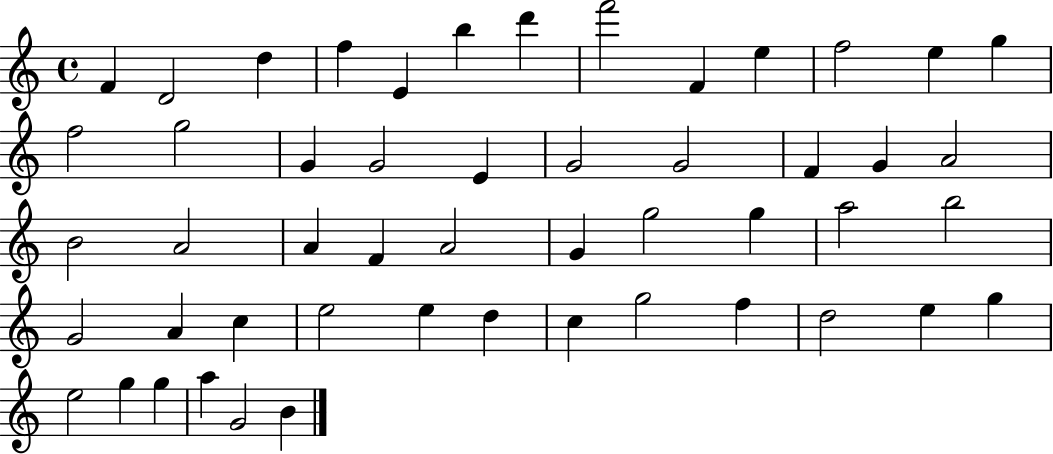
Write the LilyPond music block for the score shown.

{
  \clef treble
  \time 4/4
  \defaultTimeSignature
  \key c \major
  f'4 d'2 d''4 | f''4 e'4 b''4 d'''4 | f'''2 f'4 e''4 | f''2 e''4 g''4 | \break f''2 g''2 | g'4 g'2 e'4 | g'2 g'2 | f'4 g'4 a'2 | \break b'2 a'2 | a'4 f'4 a'2 | g'4 g''2 g''4 | a''2 b''2 | \break g'2 a'4 c''4 | e''2 e''4 d''4 | c''4 g''2 f''4 | d''2 e''4 g''4 | \break e''2 g''4 g''4 | a''4 g'2 b'4 | \bar "|."
}